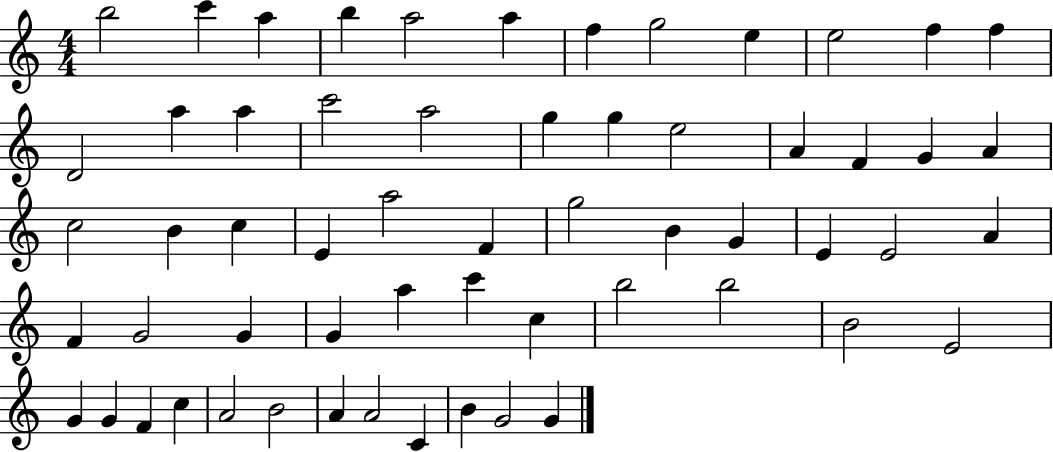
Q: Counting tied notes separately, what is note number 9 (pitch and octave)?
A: E5